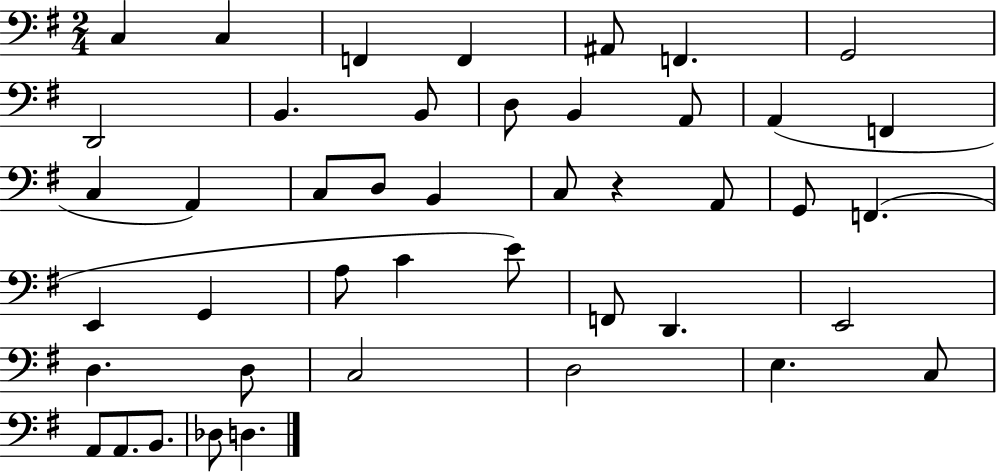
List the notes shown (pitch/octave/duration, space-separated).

C3/q C3/q F2/q F2/q A#2/e F2/q. G2/h D2/h B2/q. B2/e D3/e B2/q A2/e A2/q F2/q C3/q A2/q C3/e D3/e B2/q C3/e R/q A2/e G2/e F2/q. E2/q G2/q A3/e C4/q E4/e F2/e D2/q. E2/h D3/q. D3/e C3/h D3/h E3/q. C3/e A2/e A2/e. B2/e. Db3/e D3/q.